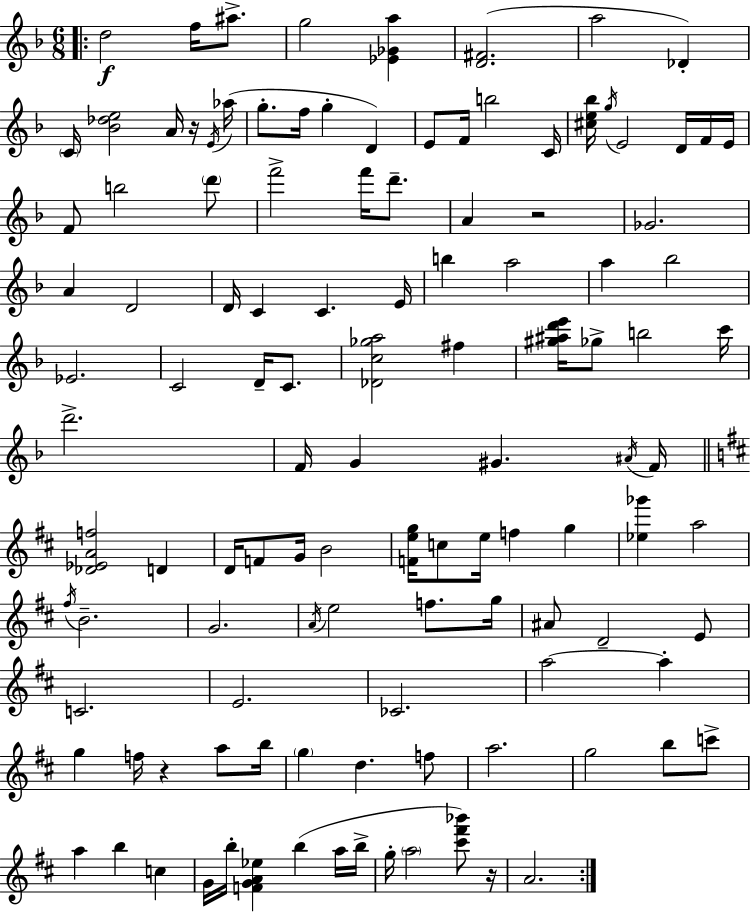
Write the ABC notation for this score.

X:1
T:
M:6/8
L:1/8
K:Dm
|: !f!d4 f/2 !accent!^a3/2 | g4 [_E_Ga]2 | ([D^F]6 | a4 ._D2) |
C/2 [B_de]4 A/2 z/2 {/E/2} (_a/2 | .g3/2 f/2 .g2 D2) | E F/2 =b4 C/2 | [^ceb]/2 {/g/2} E4 D/2 F/2 E/2 |
F =b4 d' | !accent!f'4 f'/2 !tenuto!d'3/2 | A2 z4 | _G6 |
A2 D4 | D/2 C2 C3 E/2 | =b2 a4 | a2 b4 |
_E6 | C4 !tenuto!D/2 C3/2 | [_Dc_ga]4 ^f2 | [^g^ad'e']/2 !accent!_g =b4 c'/2 |
!accent!d'6 | F/2 G2 ^G3 {/^A/2} F/2 ||
K:Bm
[_D_EA=f]4 =D2 | D/2 =F G/2 B4 | [=Feg]/2 =c e/2 =f2 g2 | [_e_g']2 a4 |
{/f/2} !tenuto!B6 | G6 | {/A/2} e4 =f3/2 g/2 | ^A !tenuto!D4 E |
=C6 | E6 | _C6 | a4- .a2 |
g2 =f/2 z2 a b/2 | g2 d3 =f | a6 | g4 b !accent!=c' |
a2 b2 =c2 | G/2 .b/2 [=FGA_e]2 (b2 a/2 !accent!b/2 | .g/2 a4 [c'f'_b']) z/2 | A6 :|